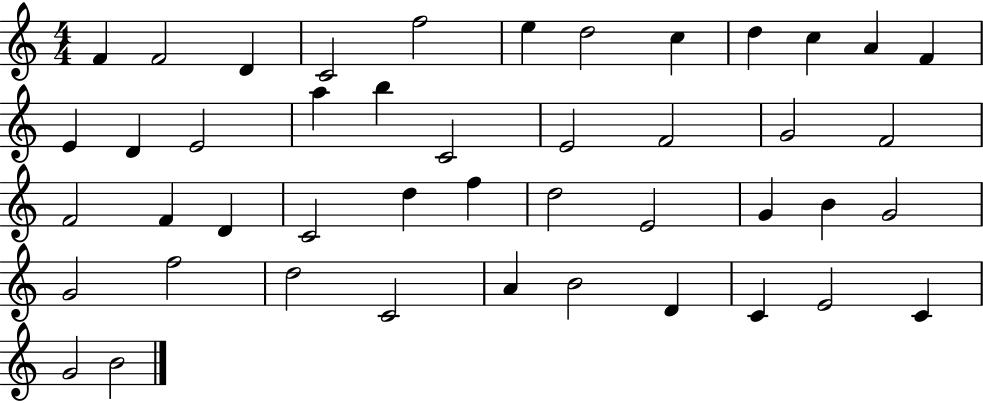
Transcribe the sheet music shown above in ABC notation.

X:1
T:
M:4/4
L:1/8
K:C
F2 F4 D2 | C4 f4 | e2 d4 c2 | d2 c2 A2 F2 |
E2 D2 E4 | a2 b2 C4 | E4 F4 | G4 F4 |
F4 F2 D2 | C4 d2 f2 | d4 E4 | G2 B2 G4 |
G4 f4 | d4 C4 | A2 B4 D2 | C2 E4 C2 |
G4 B4 |]